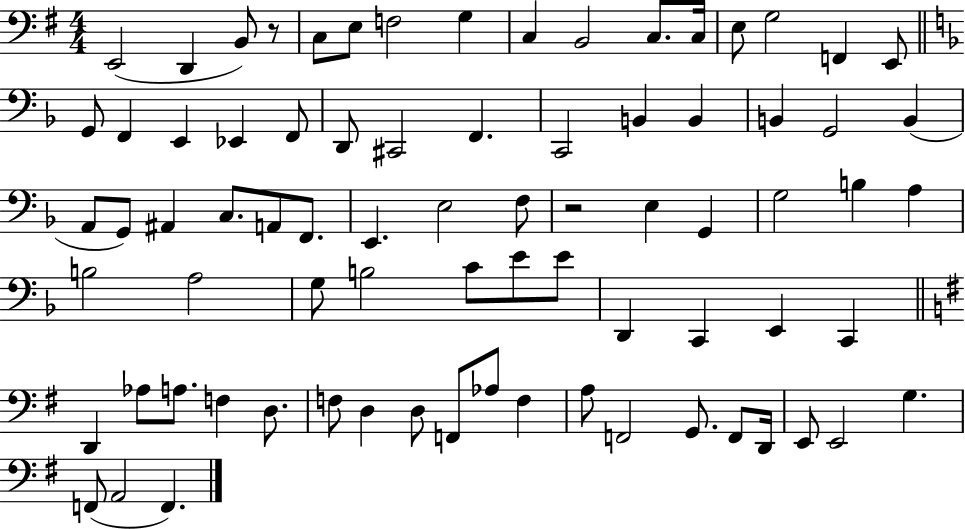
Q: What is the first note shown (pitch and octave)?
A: E2